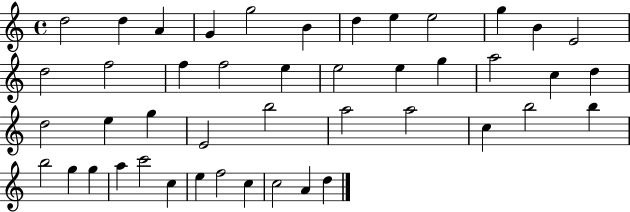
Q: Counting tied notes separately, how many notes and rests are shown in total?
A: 45